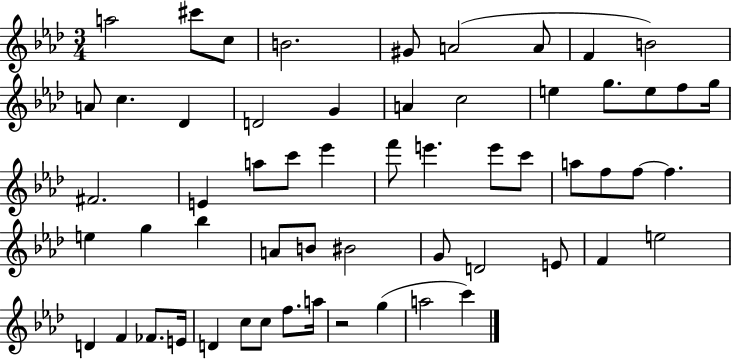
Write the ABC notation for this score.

X:1
T:
M:3/4
L:1/8
K:Ab
=a4 ^c' =c | =B6 | ^G (=A4 =A | F2 =B4) |
=A c3 D2 | =D4 G2 | =A2 c4 | =e2 g3/2 =e f g/2 |
^F6 | =E2 =a c' _e'2 | f' =e'3 =e' c' | =a f f- f3 |
=e2 g2 b2 | =A =B ^B4 | G =D4 =E | F2 =e4 |
=D2 F2 _F3/2 =E/2 | =D2 c c f3/2 =a/2 | z4 (g2 | =a4 c'2) |]